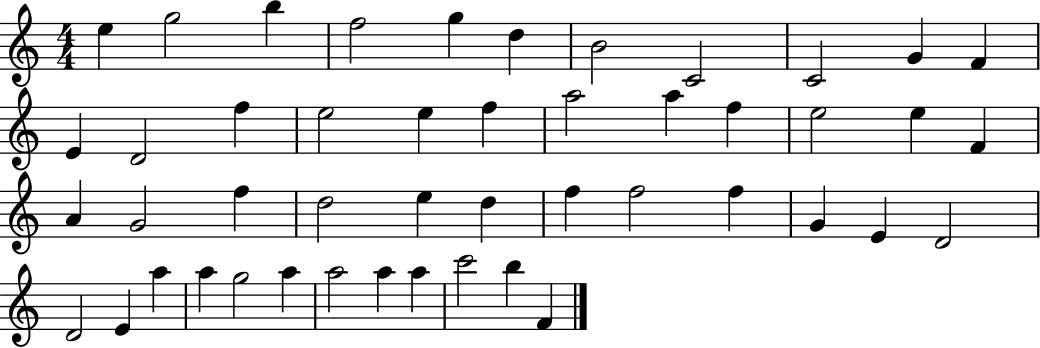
E5/q G5/h B5/q F5/h G5/q D5/q B4/h C4/h C4/h G4/q F4/q E4/q D4/h F5/q E5/h E5/q F5/q A5/h A5/q F5/q E5/h E5/q F4/q A4/q G4/h F5/q D5/h E5/q D5/q F5/q F5/h F5/q G4/q E4/q D4/h D4/h E4/q A5/q A5/q G5/h A5/q A5/h A5/q A5/q C6/h B5/q F4/q